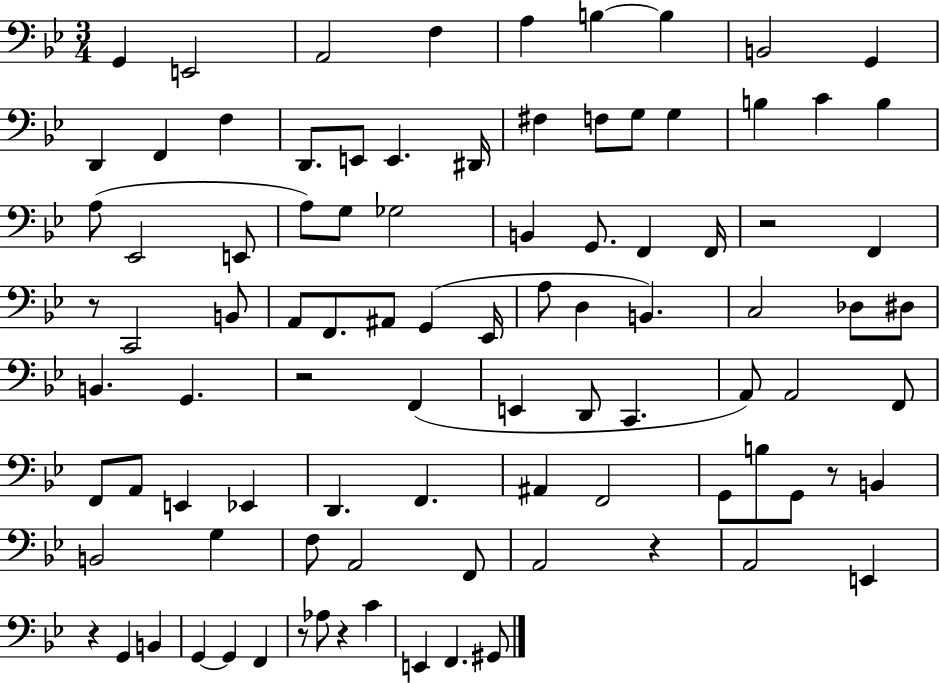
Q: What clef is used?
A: bass